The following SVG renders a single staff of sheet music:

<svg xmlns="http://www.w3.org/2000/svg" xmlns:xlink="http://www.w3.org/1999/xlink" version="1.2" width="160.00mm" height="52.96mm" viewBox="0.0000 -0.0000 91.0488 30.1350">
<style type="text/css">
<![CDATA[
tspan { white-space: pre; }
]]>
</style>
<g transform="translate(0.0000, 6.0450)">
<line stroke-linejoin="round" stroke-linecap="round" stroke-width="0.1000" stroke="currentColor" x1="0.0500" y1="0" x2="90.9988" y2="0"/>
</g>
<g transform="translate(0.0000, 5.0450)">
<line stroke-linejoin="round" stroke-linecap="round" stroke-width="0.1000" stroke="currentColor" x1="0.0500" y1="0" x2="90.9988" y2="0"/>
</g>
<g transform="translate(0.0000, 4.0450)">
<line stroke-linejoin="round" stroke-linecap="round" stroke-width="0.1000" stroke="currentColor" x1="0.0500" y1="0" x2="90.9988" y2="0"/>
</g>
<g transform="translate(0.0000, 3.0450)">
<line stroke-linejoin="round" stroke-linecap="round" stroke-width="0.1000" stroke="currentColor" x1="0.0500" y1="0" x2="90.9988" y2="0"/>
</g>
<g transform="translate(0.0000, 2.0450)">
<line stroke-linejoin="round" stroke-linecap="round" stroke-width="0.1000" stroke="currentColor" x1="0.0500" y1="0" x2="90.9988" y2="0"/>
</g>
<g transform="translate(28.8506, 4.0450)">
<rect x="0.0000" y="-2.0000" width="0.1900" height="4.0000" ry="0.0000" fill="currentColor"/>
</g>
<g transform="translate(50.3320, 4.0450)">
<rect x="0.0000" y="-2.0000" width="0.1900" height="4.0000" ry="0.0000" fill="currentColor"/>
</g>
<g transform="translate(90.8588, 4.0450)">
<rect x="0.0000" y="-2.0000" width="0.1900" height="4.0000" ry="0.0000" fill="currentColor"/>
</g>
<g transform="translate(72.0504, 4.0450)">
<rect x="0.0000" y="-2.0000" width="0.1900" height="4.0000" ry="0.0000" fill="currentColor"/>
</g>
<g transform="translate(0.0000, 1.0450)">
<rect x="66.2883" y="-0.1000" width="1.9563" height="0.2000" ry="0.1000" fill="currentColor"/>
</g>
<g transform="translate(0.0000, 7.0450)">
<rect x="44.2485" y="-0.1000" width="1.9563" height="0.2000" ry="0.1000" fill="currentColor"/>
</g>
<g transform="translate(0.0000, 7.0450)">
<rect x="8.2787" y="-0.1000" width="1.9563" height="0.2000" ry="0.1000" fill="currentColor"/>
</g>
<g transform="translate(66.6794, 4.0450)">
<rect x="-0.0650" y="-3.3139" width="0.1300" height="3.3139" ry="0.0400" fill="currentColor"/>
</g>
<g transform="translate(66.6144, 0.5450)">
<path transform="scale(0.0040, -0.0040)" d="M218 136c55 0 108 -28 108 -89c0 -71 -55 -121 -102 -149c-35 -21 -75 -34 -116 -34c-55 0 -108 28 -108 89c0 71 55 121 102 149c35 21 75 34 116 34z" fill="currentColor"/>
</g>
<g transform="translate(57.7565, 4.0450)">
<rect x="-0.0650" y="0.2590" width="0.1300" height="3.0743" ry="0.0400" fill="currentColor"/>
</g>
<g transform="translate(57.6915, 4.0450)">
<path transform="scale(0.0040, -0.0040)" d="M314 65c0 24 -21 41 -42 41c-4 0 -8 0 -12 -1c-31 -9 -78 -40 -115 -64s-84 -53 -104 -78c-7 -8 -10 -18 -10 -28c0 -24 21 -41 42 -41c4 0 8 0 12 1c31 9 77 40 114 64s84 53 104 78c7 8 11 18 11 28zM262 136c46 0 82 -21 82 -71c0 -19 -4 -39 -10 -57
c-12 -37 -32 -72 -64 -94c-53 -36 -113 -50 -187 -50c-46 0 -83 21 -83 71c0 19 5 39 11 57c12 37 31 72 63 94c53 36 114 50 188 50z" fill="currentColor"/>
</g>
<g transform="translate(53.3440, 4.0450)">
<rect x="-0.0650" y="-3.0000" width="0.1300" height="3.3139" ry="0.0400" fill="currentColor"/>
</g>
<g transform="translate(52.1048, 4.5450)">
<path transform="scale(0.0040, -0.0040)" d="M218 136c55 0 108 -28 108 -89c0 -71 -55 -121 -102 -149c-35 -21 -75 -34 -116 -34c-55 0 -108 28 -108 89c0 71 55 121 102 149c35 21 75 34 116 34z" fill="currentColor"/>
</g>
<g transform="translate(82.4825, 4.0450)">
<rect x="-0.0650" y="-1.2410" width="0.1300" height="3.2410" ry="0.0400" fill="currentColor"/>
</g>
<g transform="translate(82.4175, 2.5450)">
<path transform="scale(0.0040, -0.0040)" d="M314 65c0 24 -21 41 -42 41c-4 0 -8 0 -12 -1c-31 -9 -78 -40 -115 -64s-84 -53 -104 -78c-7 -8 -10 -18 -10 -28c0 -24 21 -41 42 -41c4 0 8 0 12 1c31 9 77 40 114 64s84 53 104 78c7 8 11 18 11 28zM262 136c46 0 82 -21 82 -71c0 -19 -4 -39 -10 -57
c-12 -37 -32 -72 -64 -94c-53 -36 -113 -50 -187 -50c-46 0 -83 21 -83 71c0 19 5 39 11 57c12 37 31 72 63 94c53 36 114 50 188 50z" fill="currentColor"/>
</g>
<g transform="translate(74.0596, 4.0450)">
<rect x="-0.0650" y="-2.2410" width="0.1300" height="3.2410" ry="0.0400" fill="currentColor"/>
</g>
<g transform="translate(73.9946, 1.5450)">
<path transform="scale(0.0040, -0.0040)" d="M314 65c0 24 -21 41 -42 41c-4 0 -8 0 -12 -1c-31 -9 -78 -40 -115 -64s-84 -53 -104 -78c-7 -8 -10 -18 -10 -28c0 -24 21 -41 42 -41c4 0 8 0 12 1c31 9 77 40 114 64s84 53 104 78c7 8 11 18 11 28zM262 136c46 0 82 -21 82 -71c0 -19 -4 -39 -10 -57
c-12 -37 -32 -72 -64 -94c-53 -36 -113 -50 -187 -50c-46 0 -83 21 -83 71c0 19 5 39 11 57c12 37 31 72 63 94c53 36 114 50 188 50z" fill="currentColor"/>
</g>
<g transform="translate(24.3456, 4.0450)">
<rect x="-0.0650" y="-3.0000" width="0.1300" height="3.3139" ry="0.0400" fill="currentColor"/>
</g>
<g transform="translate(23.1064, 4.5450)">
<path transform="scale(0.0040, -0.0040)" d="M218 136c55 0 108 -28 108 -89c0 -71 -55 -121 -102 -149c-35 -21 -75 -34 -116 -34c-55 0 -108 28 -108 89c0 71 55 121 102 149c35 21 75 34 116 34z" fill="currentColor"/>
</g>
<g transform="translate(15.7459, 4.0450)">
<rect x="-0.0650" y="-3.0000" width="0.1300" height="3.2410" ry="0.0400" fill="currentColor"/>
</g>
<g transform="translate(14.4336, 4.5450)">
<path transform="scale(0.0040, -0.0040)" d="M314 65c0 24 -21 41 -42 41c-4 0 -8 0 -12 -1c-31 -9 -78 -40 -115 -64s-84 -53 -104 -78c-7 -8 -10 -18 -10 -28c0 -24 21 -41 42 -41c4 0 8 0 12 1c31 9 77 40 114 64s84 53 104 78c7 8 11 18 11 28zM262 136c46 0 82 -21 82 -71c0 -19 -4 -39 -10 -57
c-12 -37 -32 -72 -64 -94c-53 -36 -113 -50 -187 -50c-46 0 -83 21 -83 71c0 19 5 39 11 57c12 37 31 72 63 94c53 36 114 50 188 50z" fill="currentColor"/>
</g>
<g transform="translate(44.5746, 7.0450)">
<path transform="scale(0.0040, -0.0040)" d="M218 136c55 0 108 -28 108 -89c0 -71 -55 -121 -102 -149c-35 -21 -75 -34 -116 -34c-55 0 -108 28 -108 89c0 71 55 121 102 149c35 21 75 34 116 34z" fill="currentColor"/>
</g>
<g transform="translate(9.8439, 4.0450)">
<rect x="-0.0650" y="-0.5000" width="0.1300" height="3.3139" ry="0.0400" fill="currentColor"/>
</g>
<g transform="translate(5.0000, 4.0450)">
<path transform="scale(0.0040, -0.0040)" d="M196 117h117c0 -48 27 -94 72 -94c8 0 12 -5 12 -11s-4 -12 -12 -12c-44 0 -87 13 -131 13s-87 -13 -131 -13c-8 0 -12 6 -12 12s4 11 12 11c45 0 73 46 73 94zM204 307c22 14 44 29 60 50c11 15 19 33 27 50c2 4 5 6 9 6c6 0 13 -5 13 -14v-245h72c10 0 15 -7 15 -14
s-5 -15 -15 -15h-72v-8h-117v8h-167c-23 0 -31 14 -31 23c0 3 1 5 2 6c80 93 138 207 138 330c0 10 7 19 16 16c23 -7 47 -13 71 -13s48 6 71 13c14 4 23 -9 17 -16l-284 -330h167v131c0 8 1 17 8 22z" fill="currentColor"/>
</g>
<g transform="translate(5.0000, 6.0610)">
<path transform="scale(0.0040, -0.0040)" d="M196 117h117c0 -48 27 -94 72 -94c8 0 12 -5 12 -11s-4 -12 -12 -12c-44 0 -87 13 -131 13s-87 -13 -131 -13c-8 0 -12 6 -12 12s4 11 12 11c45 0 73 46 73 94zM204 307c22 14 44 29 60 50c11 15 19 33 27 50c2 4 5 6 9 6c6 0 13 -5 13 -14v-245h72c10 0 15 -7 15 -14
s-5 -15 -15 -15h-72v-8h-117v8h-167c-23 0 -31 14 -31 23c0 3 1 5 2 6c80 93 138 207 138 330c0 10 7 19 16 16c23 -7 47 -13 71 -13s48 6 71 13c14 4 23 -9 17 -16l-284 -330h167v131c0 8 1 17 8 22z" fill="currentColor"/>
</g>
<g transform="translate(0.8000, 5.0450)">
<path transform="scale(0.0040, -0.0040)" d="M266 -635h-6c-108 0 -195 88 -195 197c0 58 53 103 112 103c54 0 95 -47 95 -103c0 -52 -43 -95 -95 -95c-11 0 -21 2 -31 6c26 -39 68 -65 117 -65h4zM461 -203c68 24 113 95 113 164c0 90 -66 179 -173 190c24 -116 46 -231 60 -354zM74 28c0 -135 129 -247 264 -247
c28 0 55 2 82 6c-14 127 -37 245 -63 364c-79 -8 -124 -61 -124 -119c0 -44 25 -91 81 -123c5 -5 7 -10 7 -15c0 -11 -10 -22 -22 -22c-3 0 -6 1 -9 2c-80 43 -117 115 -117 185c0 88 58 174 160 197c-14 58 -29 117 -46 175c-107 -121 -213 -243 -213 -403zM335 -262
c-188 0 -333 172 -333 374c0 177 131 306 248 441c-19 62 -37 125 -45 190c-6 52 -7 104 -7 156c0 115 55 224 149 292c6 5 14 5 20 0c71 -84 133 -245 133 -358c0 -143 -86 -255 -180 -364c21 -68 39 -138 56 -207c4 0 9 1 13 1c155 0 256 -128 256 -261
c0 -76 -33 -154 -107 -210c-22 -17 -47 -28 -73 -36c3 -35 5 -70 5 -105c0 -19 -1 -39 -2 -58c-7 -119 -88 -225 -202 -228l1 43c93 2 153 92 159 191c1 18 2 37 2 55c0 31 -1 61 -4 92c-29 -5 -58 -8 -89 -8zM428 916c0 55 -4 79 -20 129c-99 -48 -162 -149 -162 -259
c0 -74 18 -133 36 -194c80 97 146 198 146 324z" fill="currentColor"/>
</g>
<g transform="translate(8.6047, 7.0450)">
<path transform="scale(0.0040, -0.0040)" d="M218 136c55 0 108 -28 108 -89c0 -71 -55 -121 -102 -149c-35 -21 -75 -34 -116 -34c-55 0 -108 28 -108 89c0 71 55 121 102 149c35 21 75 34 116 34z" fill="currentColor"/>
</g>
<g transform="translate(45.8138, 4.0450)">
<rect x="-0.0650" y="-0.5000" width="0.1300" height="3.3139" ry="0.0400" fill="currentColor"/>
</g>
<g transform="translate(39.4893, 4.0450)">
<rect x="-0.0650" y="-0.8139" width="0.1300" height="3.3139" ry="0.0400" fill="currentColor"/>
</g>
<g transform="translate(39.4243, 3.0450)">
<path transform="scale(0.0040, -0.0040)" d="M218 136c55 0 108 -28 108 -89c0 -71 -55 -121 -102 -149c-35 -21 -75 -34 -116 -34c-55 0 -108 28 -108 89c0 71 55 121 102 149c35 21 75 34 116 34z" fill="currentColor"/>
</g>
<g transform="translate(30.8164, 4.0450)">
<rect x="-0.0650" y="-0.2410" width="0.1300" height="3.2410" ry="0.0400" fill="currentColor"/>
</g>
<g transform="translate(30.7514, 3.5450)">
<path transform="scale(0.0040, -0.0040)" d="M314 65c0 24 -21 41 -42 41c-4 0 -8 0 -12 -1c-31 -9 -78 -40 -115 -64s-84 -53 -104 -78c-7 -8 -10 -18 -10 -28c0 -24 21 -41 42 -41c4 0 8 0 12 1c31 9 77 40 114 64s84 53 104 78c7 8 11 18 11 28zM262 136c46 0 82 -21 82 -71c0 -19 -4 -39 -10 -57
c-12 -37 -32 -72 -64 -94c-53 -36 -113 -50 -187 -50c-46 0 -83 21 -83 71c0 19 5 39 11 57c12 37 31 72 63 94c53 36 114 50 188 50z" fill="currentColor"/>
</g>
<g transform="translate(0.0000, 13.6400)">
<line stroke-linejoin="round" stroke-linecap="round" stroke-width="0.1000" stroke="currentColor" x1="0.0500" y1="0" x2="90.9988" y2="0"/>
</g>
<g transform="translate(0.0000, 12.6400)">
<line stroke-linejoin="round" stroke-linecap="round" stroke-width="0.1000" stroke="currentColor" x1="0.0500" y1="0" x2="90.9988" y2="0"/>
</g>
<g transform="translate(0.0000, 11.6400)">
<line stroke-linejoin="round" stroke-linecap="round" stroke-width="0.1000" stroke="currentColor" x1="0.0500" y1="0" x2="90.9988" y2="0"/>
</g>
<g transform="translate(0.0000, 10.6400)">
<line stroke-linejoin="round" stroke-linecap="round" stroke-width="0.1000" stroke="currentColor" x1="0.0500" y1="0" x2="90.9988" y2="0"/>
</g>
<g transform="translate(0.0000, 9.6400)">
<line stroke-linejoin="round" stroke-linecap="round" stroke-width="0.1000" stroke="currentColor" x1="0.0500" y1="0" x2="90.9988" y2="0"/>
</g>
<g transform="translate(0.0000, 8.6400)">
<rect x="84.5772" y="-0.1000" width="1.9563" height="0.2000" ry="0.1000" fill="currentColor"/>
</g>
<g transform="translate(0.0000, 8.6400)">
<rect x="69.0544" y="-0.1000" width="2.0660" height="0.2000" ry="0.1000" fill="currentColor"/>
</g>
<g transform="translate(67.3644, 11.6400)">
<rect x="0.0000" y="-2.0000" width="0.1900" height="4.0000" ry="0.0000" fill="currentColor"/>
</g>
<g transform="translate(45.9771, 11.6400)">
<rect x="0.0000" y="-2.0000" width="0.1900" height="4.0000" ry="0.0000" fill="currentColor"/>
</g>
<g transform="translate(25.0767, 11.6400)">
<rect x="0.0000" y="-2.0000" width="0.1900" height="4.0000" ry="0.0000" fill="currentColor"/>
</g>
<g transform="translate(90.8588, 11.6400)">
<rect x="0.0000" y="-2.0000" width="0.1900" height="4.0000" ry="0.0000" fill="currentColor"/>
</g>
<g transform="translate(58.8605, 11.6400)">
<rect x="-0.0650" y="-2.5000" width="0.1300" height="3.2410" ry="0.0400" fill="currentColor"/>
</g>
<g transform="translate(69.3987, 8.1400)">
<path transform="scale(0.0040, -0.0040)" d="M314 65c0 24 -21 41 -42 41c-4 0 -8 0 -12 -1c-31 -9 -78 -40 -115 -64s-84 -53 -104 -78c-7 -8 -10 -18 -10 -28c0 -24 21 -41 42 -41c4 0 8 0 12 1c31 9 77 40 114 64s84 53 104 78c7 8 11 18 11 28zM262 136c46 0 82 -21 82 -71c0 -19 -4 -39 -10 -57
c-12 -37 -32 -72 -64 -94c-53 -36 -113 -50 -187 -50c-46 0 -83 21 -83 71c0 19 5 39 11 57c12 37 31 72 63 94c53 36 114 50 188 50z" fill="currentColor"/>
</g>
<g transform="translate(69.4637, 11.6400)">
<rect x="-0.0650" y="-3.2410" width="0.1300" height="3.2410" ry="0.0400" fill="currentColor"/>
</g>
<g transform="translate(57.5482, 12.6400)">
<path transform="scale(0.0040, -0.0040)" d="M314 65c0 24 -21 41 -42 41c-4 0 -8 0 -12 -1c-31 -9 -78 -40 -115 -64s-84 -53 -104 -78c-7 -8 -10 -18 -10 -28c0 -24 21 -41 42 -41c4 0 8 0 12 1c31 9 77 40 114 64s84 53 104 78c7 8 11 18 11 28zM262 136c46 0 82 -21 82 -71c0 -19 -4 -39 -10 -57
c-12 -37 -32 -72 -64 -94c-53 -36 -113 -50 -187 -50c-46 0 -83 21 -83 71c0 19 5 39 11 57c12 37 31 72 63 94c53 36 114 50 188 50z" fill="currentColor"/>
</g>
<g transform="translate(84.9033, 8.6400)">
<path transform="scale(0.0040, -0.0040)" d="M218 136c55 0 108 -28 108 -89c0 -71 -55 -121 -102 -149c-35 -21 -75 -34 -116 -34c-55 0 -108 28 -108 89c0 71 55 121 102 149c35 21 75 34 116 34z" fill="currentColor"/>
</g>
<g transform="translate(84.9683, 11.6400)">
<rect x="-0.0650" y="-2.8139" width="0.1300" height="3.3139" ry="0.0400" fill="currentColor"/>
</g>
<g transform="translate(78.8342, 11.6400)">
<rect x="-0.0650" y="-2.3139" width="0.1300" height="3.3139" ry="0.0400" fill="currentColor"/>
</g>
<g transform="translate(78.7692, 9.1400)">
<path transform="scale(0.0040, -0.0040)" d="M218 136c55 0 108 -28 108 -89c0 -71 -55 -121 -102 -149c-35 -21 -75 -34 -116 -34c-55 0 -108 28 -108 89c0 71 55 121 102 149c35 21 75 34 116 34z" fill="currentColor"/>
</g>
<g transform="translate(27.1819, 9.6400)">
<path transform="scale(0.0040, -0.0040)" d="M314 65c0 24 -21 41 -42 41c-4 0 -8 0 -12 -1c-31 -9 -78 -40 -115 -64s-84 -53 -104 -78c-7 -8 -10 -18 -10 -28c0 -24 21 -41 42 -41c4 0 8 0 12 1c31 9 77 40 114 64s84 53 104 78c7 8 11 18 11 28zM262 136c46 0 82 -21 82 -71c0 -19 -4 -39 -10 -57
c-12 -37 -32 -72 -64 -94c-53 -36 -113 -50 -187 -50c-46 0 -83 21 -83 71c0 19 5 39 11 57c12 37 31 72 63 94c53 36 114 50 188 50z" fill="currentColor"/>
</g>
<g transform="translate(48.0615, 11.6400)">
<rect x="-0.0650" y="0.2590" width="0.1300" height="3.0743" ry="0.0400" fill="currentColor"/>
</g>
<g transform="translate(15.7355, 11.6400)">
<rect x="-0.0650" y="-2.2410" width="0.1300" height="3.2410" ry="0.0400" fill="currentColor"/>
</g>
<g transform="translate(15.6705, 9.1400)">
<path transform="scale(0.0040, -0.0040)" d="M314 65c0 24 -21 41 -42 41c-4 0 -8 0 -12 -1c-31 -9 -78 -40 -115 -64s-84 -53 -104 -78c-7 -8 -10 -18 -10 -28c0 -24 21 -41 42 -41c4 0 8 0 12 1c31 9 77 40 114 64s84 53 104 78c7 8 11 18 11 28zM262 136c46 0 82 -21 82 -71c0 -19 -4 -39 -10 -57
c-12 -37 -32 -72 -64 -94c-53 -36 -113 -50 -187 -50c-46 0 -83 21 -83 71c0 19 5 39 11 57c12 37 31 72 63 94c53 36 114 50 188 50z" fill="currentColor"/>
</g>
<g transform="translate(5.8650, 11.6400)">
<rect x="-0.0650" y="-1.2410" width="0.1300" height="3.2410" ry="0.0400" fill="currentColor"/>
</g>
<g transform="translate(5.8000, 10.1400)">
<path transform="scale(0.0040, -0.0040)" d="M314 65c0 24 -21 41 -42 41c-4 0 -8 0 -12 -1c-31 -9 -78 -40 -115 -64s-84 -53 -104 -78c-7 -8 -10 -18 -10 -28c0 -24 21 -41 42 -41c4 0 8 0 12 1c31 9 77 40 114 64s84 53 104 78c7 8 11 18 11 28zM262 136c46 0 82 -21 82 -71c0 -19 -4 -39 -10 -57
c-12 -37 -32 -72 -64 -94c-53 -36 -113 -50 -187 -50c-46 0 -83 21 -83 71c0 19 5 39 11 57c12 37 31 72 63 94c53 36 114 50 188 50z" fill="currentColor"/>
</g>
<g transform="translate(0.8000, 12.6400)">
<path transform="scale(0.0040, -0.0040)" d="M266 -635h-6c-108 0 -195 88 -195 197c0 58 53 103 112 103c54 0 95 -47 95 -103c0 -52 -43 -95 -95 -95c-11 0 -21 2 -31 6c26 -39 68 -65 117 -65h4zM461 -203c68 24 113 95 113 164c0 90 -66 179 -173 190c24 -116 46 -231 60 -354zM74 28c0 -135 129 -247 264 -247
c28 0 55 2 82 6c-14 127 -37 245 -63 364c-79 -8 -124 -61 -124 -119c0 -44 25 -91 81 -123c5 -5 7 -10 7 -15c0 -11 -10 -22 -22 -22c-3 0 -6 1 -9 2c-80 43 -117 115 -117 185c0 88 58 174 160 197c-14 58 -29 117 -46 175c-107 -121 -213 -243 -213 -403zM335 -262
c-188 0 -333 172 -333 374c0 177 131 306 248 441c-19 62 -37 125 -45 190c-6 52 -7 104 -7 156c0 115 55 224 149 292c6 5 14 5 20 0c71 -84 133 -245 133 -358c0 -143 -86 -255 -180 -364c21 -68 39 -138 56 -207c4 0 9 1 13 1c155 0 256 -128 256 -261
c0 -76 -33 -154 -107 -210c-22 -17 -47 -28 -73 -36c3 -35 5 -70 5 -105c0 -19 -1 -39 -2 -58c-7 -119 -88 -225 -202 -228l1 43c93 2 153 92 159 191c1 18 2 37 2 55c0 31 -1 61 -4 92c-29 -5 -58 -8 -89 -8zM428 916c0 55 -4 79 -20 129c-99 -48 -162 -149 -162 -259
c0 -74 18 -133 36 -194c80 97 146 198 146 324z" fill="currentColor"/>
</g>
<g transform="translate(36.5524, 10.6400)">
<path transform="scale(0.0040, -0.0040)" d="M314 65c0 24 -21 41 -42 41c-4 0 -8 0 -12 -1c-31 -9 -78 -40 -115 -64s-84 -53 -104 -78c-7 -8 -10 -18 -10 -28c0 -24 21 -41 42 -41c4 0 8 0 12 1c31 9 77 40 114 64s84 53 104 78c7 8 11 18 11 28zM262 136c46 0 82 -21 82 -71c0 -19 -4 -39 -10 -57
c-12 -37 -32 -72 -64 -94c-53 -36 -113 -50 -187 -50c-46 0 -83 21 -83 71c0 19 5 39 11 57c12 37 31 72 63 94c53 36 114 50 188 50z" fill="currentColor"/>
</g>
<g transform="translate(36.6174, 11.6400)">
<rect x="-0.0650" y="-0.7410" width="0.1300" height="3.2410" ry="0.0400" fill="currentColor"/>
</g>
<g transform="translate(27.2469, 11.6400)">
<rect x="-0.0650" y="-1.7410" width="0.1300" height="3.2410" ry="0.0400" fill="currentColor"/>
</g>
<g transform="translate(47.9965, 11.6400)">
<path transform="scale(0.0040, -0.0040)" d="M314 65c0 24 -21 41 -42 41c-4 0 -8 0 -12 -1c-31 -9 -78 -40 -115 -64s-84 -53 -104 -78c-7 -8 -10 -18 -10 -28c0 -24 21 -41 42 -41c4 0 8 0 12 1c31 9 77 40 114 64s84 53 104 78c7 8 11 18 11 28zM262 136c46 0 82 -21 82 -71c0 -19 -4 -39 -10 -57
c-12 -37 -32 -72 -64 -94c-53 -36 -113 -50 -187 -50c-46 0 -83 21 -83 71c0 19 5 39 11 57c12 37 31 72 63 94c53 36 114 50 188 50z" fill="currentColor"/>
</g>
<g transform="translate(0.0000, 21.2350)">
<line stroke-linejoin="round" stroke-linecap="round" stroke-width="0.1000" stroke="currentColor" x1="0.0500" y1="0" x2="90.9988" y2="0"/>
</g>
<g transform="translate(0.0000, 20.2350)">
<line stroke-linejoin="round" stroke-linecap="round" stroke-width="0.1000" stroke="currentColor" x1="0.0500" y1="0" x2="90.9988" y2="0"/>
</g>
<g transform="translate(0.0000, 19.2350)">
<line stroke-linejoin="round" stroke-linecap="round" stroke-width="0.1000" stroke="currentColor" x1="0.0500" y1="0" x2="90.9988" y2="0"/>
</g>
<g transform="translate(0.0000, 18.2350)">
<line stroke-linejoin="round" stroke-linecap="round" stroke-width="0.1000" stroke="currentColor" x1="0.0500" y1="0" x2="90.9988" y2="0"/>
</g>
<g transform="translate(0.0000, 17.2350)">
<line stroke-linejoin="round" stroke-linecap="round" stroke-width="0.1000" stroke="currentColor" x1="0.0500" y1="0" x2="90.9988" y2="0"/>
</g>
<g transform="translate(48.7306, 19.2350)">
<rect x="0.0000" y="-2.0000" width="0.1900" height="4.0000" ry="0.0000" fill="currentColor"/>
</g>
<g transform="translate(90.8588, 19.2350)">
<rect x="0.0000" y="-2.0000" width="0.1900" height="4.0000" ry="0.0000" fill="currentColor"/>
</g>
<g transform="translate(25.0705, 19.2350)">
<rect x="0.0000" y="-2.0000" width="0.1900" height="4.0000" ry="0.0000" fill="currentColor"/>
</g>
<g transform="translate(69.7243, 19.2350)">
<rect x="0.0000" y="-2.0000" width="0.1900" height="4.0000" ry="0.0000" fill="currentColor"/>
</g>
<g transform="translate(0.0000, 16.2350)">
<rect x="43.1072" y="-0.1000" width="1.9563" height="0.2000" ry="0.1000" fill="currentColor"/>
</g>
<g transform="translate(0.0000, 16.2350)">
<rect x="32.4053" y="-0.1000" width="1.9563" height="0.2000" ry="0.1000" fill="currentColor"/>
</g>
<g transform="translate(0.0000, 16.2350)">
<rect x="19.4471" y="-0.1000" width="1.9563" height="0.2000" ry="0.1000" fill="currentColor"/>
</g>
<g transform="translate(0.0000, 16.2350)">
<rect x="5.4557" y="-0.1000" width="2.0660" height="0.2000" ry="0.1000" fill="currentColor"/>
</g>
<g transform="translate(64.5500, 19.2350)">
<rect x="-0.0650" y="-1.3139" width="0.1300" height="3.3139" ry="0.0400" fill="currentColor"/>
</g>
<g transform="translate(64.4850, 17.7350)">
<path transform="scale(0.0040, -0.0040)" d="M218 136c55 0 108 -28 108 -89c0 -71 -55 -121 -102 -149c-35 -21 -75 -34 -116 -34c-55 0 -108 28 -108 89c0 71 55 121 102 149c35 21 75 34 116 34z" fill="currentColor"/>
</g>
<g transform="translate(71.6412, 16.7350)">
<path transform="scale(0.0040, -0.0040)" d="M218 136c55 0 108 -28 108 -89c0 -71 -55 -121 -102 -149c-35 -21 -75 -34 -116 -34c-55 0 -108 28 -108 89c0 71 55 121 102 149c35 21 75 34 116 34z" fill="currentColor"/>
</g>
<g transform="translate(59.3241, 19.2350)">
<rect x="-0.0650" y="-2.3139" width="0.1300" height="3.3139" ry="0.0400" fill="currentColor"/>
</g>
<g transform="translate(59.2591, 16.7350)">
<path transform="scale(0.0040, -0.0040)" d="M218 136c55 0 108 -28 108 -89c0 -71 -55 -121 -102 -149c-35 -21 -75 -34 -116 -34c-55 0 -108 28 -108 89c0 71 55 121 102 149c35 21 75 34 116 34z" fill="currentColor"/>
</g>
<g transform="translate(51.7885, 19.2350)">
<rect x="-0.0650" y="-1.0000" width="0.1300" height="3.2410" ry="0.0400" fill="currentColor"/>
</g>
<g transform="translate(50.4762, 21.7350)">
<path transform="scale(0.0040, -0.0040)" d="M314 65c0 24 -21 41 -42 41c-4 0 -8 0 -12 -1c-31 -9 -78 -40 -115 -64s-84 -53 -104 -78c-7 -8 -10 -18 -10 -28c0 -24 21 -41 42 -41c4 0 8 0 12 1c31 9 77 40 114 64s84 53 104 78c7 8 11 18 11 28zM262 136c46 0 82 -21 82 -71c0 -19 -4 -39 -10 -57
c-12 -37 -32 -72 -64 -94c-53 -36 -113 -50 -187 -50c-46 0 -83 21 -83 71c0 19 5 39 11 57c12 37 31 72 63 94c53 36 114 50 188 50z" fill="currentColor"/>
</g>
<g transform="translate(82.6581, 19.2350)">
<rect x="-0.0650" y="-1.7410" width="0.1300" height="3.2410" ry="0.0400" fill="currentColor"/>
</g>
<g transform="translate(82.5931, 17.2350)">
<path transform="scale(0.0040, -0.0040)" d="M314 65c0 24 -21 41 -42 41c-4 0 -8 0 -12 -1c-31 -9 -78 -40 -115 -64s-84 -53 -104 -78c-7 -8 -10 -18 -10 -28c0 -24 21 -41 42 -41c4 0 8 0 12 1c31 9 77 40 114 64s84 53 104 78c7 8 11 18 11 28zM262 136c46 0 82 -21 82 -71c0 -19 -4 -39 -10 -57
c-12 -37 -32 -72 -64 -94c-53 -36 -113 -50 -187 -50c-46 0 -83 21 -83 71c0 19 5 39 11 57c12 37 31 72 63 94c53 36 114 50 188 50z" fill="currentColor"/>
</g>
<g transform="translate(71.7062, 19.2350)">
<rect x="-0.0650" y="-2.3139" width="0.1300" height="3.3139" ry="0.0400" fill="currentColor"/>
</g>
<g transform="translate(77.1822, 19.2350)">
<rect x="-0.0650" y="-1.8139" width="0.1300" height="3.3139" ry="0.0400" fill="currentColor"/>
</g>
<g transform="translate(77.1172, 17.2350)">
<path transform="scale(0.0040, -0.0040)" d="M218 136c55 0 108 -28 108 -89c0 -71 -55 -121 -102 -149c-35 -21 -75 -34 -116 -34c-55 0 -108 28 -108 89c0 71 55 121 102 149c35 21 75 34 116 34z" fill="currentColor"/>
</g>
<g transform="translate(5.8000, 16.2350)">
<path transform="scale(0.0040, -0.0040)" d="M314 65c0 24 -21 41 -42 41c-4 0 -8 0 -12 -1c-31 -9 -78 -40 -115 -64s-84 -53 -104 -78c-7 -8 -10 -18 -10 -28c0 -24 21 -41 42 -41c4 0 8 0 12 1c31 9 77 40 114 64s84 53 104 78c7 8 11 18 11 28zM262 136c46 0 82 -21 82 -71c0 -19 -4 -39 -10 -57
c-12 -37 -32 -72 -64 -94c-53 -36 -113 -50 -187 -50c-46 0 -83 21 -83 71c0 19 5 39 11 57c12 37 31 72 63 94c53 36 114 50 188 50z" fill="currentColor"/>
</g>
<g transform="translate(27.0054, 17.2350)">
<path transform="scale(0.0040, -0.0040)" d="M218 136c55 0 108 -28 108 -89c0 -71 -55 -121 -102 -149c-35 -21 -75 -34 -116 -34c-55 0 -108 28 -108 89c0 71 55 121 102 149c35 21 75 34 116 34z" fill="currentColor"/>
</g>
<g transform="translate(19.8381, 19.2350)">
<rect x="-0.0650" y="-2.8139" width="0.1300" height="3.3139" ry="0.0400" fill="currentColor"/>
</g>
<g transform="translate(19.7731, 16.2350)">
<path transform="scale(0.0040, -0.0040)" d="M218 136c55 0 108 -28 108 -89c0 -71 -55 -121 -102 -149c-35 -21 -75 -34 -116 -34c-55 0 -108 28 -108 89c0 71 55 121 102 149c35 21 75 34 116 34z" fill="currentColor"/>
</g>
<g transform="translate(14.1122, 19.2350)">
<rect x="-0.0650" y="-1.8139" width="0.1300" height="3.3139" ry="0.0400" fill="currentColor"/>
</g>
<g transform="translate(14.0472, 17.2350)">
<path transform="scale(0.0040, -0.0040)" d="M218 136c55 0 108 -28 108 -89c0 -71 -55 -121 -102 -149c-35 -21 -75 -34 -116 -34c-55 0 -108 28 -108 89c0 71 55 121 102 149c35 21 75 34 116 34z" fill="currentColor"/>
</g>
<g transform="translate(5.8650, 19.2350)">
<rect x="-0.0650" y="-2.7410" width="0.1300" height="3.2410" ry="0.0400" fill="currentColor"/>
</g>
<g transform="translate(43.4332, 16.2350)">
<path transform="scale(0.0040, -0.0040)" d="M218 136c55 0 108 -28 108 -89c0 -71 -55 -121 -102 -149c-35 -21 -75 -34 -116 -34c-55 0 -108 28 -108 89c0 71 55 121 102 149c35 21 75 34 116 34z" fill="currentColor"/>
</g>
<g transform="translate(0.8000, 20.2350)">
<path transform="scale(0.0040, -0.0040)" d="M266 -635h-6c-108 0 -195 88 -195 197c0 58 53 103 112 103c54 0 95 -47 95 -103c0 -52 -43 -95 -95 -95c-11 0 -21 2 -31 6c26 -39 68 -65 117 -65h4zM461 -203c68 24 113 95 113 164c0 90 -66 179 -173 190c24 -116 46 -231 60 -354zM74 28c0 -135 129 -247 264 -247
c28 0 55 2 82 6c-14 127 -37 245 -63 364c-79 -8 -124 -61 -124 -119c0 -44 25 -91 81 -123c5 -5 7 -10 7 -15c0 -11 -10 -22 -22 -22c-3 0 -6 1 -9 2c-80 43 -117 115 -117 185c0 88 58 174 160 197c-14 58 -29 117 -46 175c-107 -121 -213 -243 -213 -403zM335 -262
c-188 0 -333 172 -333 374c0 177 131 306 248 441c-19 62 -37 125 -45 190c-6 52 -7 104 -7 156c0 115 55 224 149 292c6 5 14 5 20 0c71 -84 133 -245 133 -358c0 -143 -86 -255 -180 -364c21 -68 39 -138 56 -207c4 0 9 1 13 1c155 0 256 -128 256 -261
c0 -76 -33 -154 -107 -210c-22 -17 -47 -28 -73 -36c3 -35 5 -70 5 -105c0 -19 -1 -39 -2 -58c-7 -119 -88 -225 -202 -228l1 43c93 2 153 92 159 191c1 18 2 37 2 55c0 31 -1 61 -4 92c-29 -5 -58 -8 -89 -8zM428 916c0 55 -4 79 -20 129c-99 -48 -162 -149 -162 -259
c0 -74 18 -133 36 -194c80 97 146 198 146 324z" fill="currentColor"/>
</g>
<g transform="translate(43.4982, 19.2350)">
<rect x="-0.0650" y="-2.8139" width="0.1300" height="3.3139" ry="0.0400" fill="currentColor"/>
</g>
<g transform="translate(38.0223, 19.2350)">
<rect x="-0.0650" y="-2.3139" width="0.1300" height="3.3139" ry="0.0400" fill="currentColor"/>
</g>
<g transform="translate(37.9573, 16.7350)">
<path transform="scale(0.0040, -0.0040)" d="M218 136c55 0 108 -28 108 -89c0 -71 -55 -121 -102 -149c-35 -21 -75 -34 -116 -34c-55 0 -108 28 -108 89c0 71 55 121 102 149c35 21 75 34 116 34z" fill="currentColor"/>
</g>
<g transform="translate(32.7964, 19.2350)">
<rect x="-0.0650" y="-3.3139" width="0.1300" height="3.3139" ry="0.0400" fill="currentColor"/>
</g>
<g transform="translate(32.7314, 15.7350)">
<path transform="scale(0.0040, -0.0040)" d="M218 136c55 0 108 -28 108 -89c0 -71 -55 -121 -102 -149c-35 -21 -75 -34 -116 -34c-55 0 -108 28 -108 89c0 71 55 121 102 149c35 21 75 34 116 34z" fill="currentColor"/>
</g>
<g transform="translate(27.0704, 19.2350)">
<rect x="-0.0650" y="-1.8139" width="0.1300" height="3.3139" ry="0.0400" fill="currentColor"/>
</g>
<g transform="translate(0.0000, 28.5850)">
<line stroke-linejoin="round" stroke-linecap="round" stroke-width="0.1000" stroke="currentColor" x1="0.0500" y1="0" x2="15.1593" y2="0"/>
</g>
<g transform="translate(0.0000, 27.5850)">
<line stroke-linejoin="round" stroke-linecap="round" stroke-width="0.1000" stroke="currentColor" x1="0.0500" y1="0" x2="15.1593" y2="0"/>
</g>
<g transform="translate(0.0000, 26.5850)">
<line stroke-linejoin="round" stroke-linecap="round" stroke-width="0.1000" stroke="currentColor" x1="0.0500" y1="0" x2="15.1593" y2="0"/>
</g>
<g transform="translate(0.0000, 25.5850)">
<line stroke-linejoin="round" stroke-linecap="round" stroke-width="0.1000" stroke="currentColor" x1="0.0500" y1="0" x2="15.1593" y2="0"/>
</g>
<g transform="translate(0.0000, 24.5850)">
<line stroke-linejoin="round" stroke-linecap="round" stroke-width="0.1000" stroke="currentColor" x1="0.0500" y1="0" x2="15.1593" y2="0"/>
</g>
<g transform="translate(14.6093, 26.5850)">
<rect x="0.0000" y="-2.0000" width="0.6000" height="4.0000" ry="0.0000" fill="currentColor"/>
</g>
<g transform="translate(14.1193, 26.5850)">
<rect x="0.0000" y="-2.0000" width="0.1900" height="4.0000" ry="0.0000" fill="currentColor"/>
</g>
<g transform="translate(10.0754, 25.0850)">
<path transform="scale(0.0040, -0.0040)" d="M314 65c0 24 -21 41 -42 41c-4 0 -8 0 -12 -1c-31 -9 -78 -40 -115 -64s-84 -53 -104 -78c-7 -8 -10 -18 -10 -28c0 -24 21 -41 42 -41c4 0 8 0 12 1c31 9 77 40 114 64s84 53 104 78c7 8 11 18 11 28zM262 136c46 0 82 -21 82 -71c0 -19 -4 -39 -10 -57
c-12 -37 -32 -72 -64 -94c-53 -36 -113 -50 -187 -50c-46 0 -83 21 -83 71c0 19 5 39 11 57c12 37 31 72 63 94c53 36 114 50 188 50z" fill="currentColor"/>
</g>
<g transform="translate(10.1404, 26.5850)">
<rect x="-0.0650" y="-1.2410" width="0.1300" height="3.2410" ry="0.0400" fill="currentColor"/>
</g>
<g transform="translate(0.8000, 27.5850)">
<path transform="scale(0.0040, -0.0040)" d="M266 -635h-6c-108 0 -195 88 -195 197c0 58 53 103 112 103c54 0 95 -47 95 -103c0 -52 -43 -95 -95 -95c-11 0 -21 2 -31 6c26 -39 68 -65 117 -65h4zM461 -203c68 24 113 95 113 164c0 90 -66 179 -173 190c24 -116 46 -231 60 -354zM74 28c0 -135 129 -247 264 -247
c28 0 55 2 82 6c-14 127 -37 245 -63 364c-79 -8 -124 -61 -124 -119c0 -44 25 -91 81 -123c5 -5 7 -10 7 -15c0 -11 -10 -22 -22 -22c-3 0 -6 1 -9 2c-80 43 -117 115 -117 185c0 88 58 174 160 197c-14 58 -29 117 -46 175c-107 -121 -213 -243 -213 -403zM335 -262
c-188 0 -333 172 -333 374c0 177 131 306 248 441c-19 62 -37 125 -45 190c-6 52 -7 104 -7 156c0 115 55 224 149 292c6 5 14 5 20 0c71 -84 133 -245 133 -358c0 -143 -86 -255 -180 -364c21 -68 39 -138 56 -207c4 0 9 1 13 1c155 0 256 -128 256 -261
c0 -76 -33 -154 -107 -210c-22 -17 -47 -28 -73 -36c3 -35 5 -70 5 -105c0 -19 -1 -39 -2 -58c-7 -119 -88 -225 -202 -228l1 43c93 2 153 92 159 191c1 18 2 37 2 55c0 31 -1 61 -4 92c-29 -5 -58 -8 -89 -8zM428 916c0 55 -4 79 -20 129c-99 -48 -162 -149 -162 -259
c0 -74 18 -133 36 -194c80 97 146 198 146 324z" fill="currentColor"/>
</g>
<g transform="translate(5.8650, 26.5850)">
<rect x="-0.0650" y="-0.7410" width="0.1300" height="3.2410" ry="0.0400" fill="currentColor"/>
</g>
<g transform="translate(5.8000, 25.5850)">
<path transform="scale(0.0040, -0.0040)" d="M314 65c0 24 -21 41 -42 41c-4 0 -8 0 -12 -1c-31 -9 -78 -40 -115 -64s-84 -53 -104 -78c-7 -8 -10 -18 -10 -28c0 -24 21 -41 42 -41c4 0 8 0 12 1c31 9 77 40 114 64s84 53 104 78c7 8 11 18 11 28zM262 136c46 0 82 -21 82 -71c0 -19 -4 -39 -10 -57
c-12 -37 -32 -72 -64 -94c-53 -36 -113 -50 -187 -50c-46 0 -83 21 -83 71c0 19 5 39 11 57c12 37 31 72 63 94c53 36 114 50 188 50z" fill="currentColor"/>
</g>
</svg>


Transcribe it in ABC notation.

X:1
T:
M:4/4
L:1/8
K:C
C2 A4 A2 | c4 d2 C2 | A2 B4 b2 | g4 e4 |
e4 g4 | f4 d4 | B4 G4 | b4 g2 a2 |
a4 f2 a2 | f2 b2 g2 a2 | D4 g2 e2 | g2 f2 f4 |
d4 e4 |]